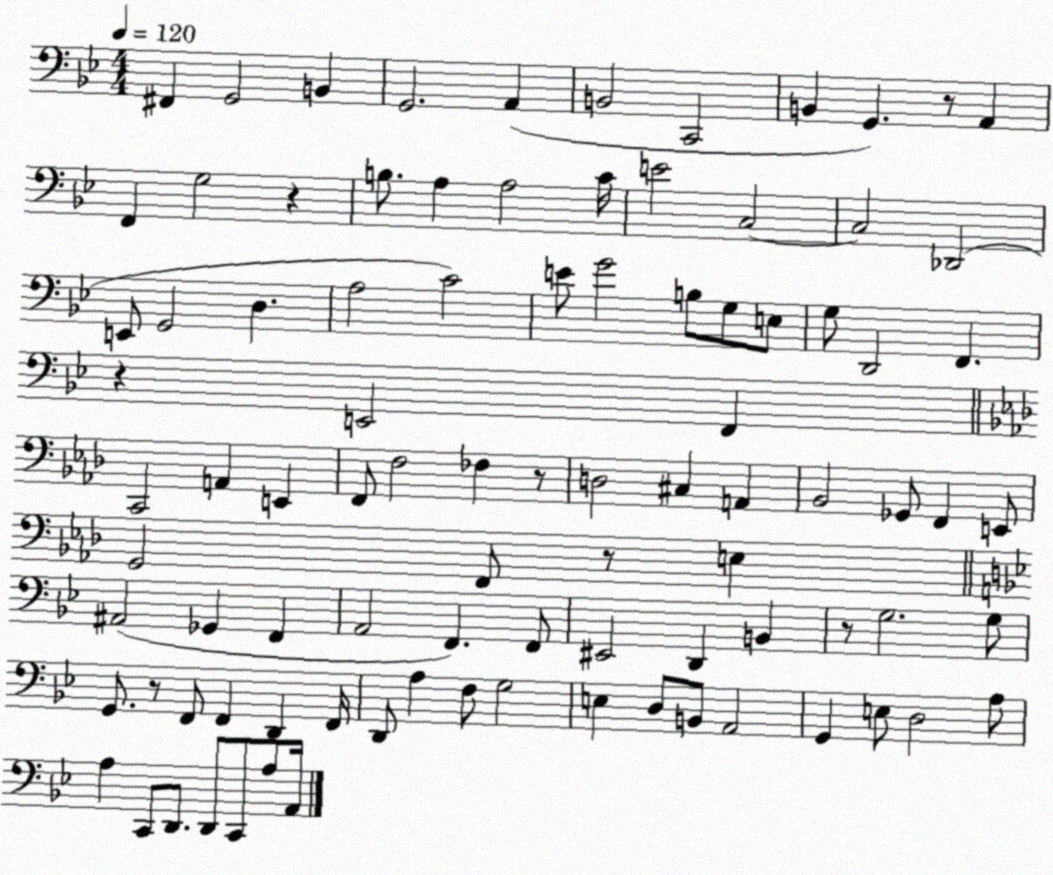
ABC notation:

X:1
T:
M:4/4
L:1/8
Q:1/4=120
K:Bb clef=bass
^F,,2 G,,4 =B,,2 | G,,6 (A,,2 | =B,,4 C,,4 | =B,,2 G,,3) z A,,2 |
F,,2 G,4 z2 | =B,3/2 A,2 A,4 C/2 | =E4 C,4- | C,4 (_D,,4 |
=E,, G,,4 D,3 | A,4 C4) | =E G4 =B, G, =E, | G, D,,4 F,,3 |
z2 =E,,4 F,,2 ||
K:Fm clef=bass
C,,4 =A,,2 =E,,2 | F,, F,4 _F,2 z | =D,4 ^C,2 =A,,2 | B,,4 _G,, F,,2 =E,, |
G,,4 F,, z =E,2 ||
K:Bb clef=bass
(^A,,4 _G,,2 F,,2 | A,,4 F,,3) F,, | ^E,,4 D,,2 =B,,2 | z G,6 G, |
G,,3/2 z F,, F,,2 D,,2 F,,/2 | D,, A,2 F, G,4 | =E,2 D, =B,, A,,4 | G,,2 =E, D,4 A, |
A,2 C,, D,,3/2 D,, C,, A, A,,/2 |]